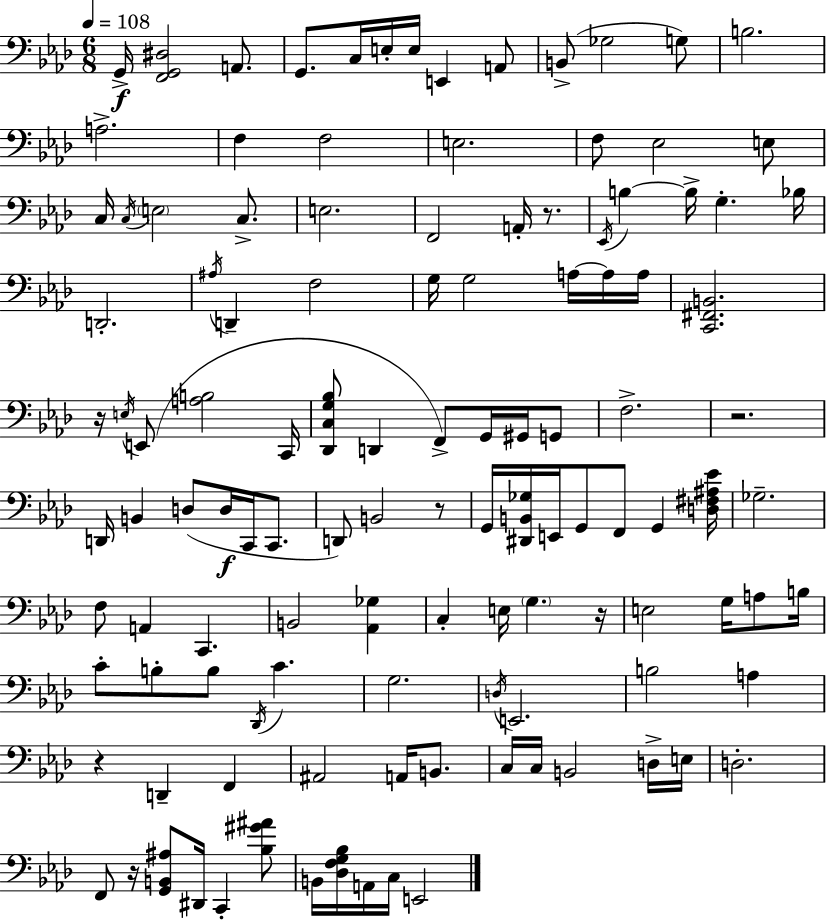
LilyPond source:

{
  \clef bass
  \numericTimeSignature
  \time 6/8
  \key aes \major
  \tempo 4 = 108
  g,16->\f <f, g, dis>2 a,8. | g,8. c16 e16-. e16 e,4 a,8 | b,8->( ges2 g8) | b2. | \break a2.-> | f4 f2 | e2. | f8 ees2 e8 | \break c16 \acciaccatura { c16 } \parenthesize e2 c8.-> | e2. | f,2 a,16-. r8. | \acciaccatura { ees,16 } b4~ b16-> g4.-. bes16 | \break d,2.-. | \acciaccatura { ais16 } d,4-- f2 | g16 g2 a16~ a16 a16 | <c, fis, b,>2. | \break r16 \acciaccatura { e16 } e,8( <a b>2 c,16 | <des, c g bes>8 d,4 f,8->) g,16 gis,16 g,8 | f2.-> | r2. | \break d,16 b,4 d8( d16\f c,16 c,8. | d,8) b,2 r8 | g,16 <dis, b, ges>16 e,16 g,8 f,8 g,4 <d fis ais ees'>16 | ges2.-- | \break f8 a,4 c,4. | b,2 <aes, ges>4 | c4-. e16 \parenthesize g4. r16 | e2 g16 a8 b16 | \break c'8-. b8-. b8 \acciaccatura { des,16 } c'4. | g2. | \acciaccatura { d16 } e,2. | b2 a4 | \break r4 d,4-- f,4 | ais,2 a,16 b,8. | c16 c16 b,2 d16-> e16 | d2.-. | \break f,8 r16 <g, b, ais>8 dis,16 c,4-. <bes gis' ais'>8 | b,16 <des f g bes>16 a,16 c16 e,2 | \bar "|."
}